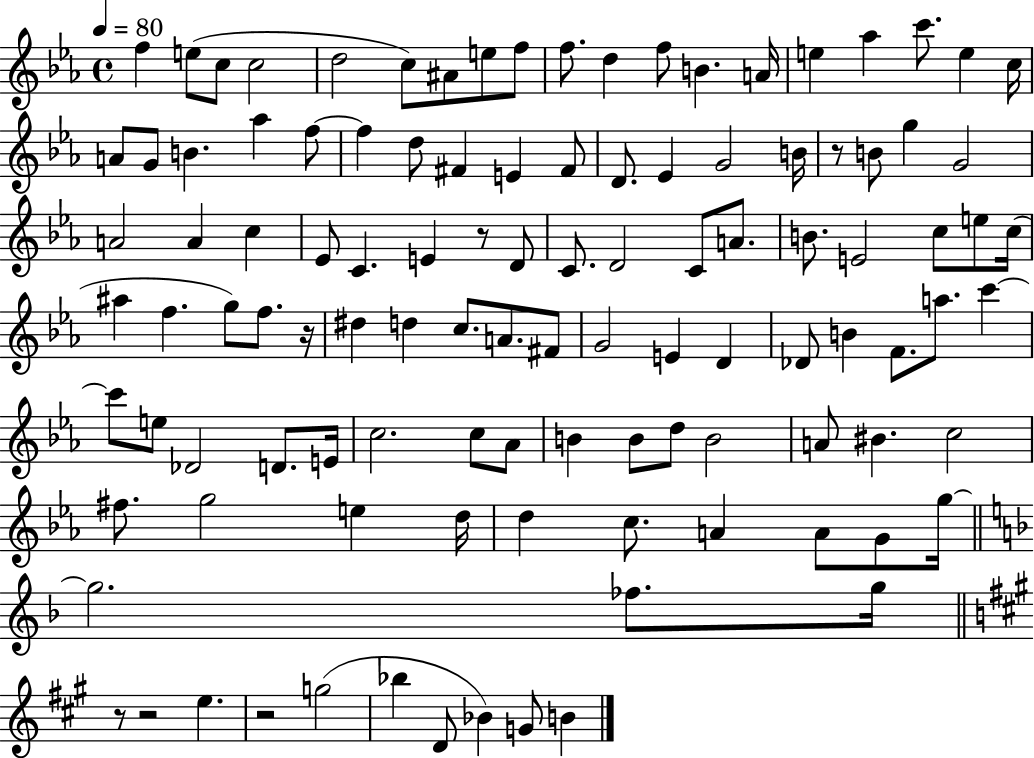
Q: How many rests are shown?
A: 6